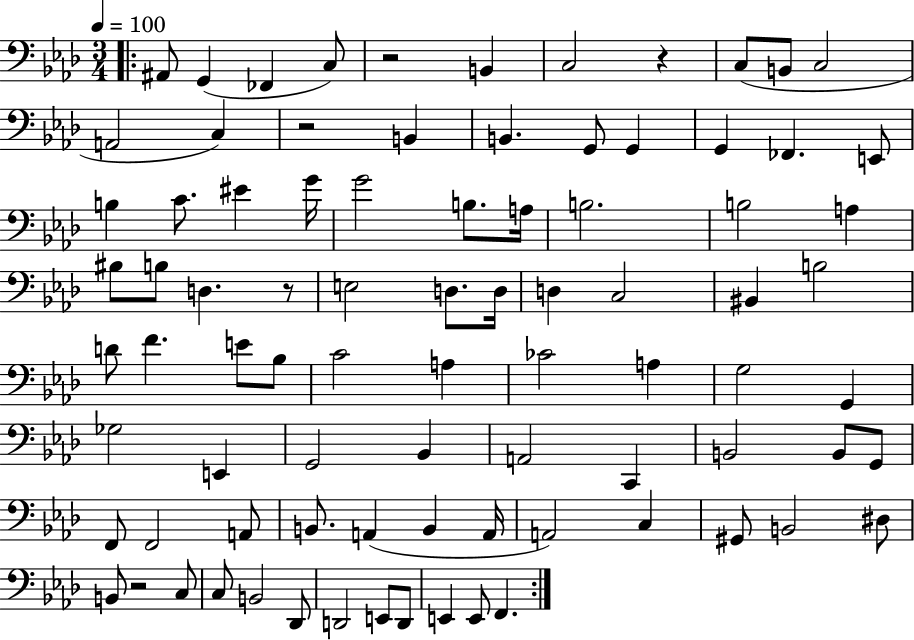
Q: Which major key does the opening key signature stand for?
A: Ab major